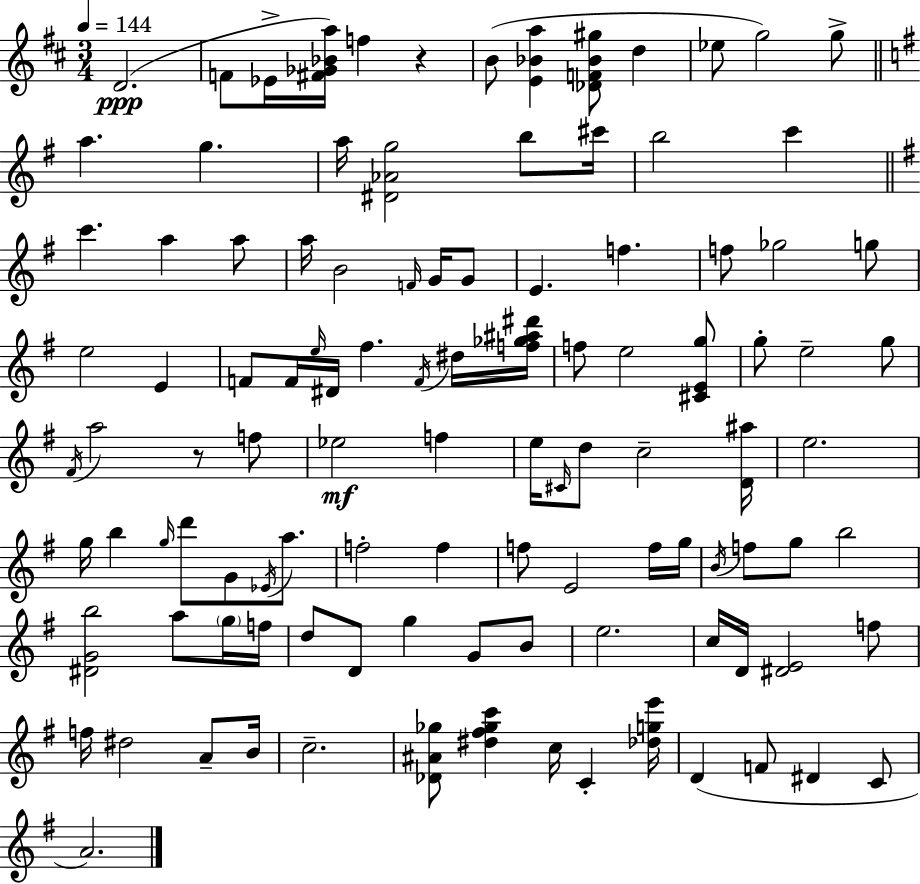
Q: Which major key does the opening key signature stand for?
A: D major